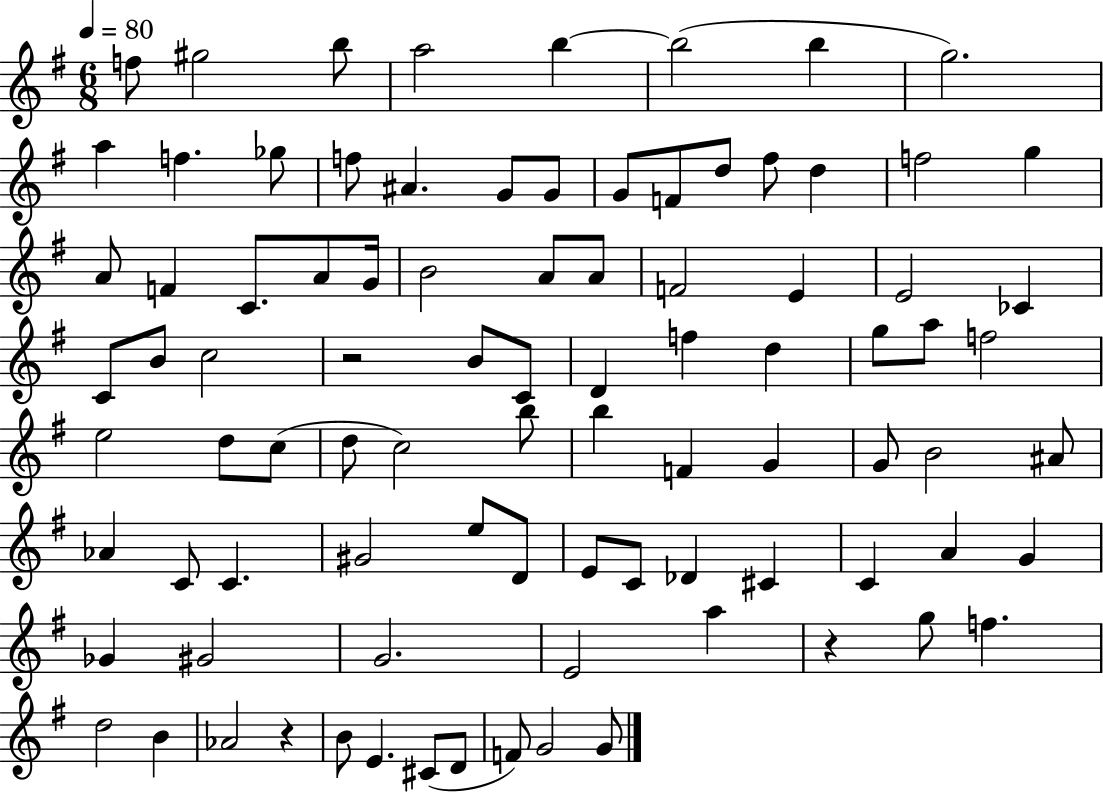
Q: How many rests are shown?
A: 3